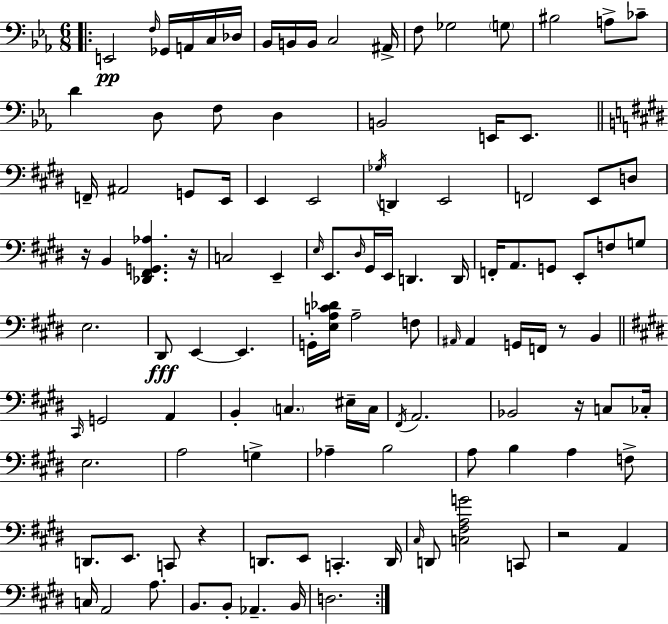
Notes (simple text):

E2/h {F3/s} Gb2/s A2/s C3/s Db3/s Bb2/s B2/s B2/s C3/h A#2/s F3/e Gb3/h G3/e B#3/h A3/e Cb4/e D4/q D3/e F3/e D3/q B2/h E2/s E2/e. F2/s A#2/h G2/e E2/s E2/q E2/h {Gb3/s} D2/q E2/h F2/h E2/e D3/e R/s B2/q [Db2,F#2,G2,Ab3]/q. R/s C3/h E2/q {E3/s} E2/e. {D#3/s} G#2/s E2/s D2/q. D2/s F2/s A2/e. G2/e E2/e F3/e G3/e E3/h. D#2/e E2/q E2/q. G2/s [E3,A3,C4,Db4]/s A3/h F3/e {A#2/s} A#2/q G2/s F2/s R/e B2/q {C#2/s} G2/h A2/q B2/q C3/q. E#3/s C3/s {F#2/s} A2/h. Bb2/h R/s C3/e Cb3/s E3/h. A3/h G3/q Ab3/q B3/h A3/e B3/q A3/q F3/e D2/e. E2/e. C2/e R/q D2/e. E2/e C2/q. D2/s {C#3/s} D2/e [C3,F#3,A3,G4]/h C2/e R/h A2/q C3/s A2/h A3/e. B2/e. B2/e Ab2/q. B2/s D3/h.